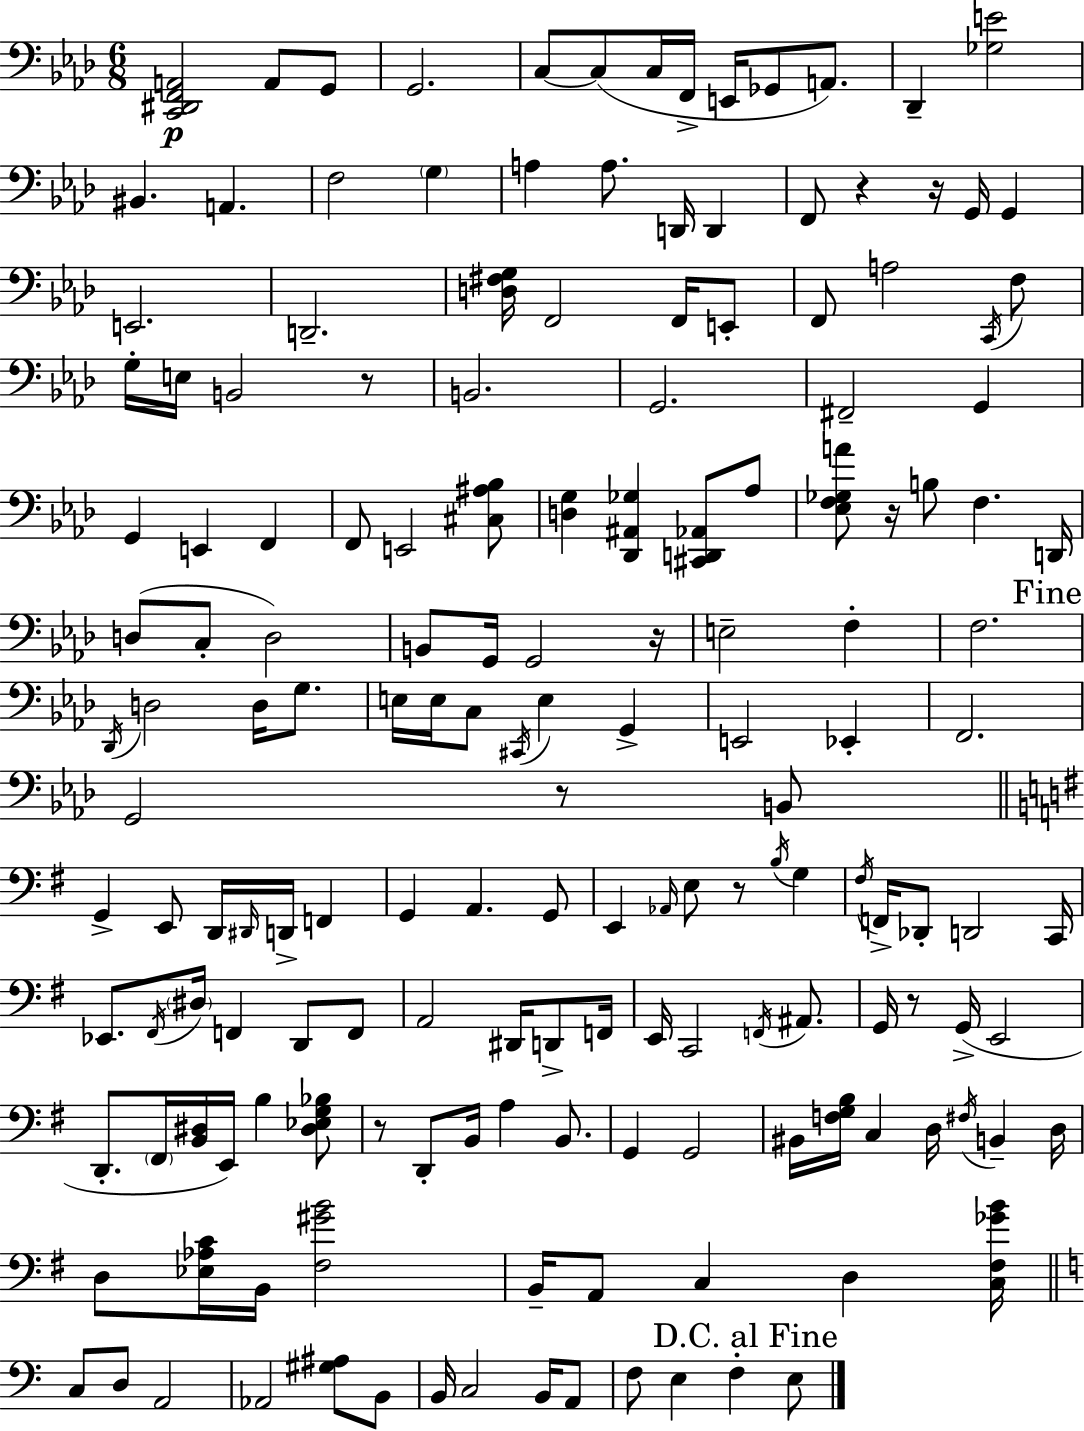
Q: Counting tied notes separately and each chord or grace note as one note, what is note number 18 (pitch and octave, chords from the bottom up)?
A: A3